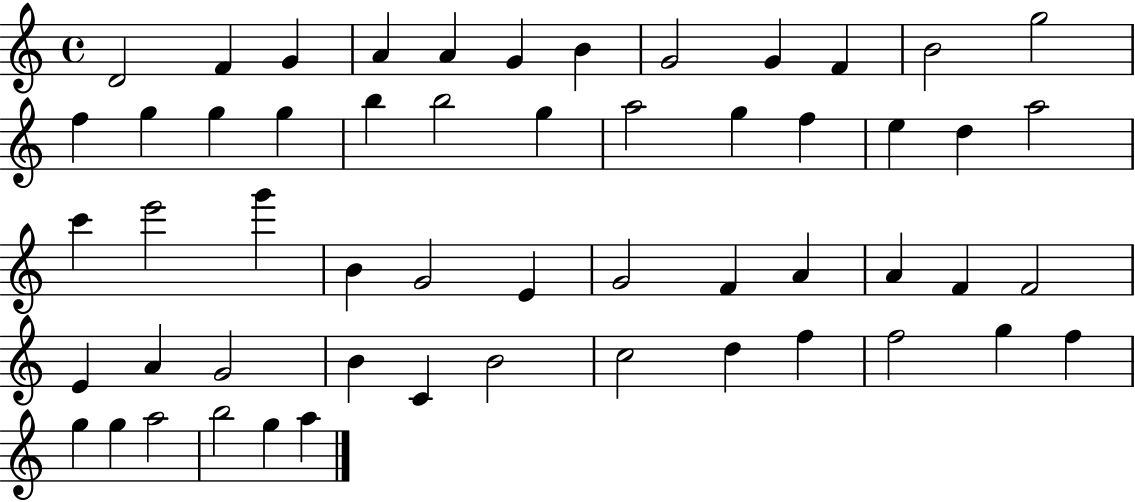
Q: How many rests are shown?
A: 0